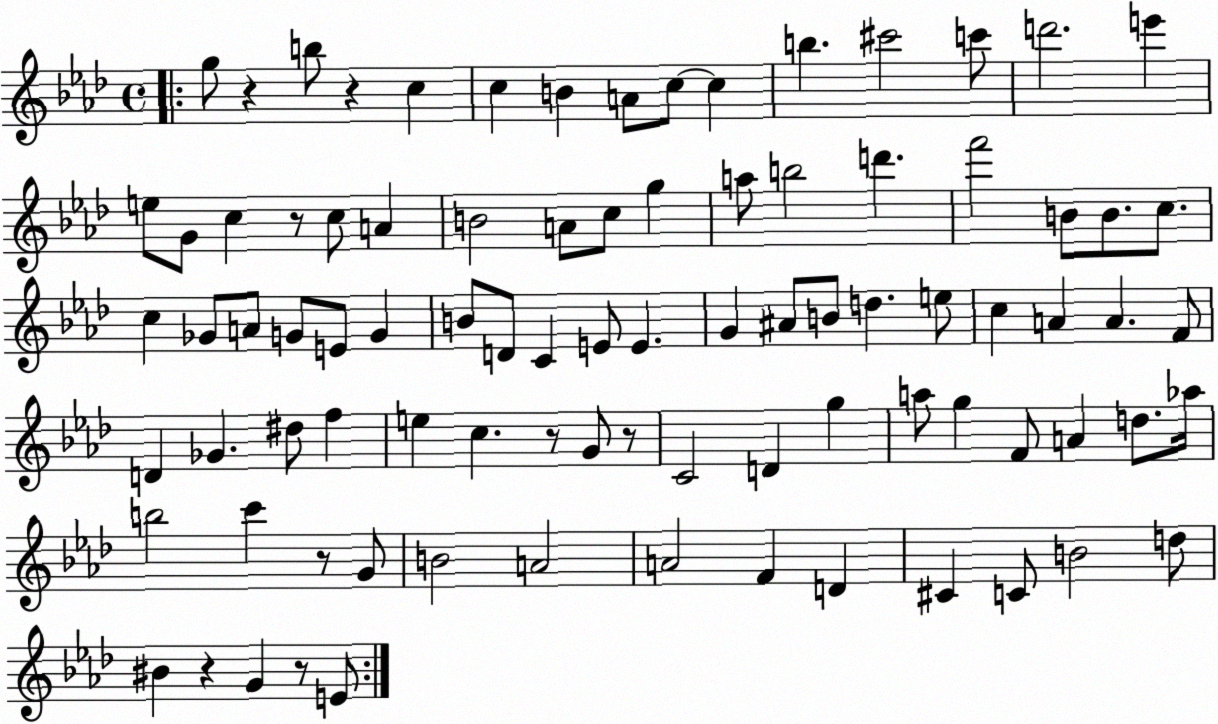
X:1
T:
M:C
L:1/8
K:Ab
|: g z2 =b z2 c2 | c2 =B2 =A c- c2 | =b3 ^c'4 =c' | =d'6 =e'2 |
=e G c2 z c =A2 | =B4 =A c g2 | =a =b4 =d'3 | f'4 =B =B3/2 c3/2 |
c2 _G =A =G =E =G2 | =B =D C2 =E =E3 | G2 ^A =B =d3 =e | c2 =A2 =A3 F |
=D2 _G3 ^d f2 | =e2 c3 z G z | C4 =D2 g2 | =a g2 F =A2 =d3/2 _a/2 |
=b4 c'2 z G | =B4 =A4 | =A4 F2 =D2 | ^C2 =C =B4 =d |
^B2 z2 G2 z =E :|